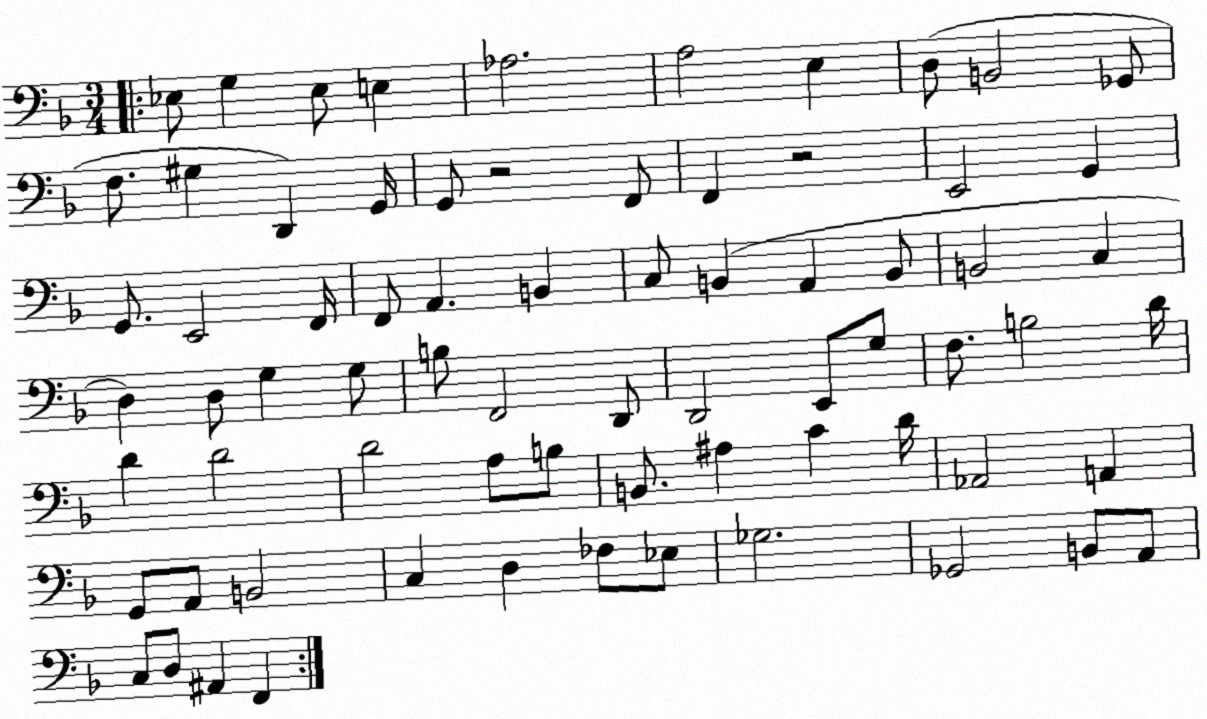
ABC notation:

X:1
T:
M:3/4
L:1/8
K:F clef=bass
|: _E, G,2 _E, =E,2 | _A,6 | A,4 E,2 | (D, =B,,4 _G,, |
F,3/2 ^G,2 D,,2) =G,,/2 | G,, z4 F,, | F,,2 z4 | E,,4 G,,2 |
G,,3/2 E,,4 F,,/2 | F,, A,,3 =B,,2 | C, (=B,,2 A,,2 =B,, | =B,,4 C,2 |
D,2) D, G,2 G, | =B, F,,4 D,, | D,,4 E,, G, | F,3/2 =B,4 D/2 |
D2 D4 | D4 A, =B, | =B,,3/2 ^A,2 C2 D/2 | _A,,4 =A,,2 |
G,, A,, =B,,4 | C,2 D,2 _F, _E, | _G,6 | _G,,4 =B,, A,, |
C, D, ^A,,2 F,,2 :|